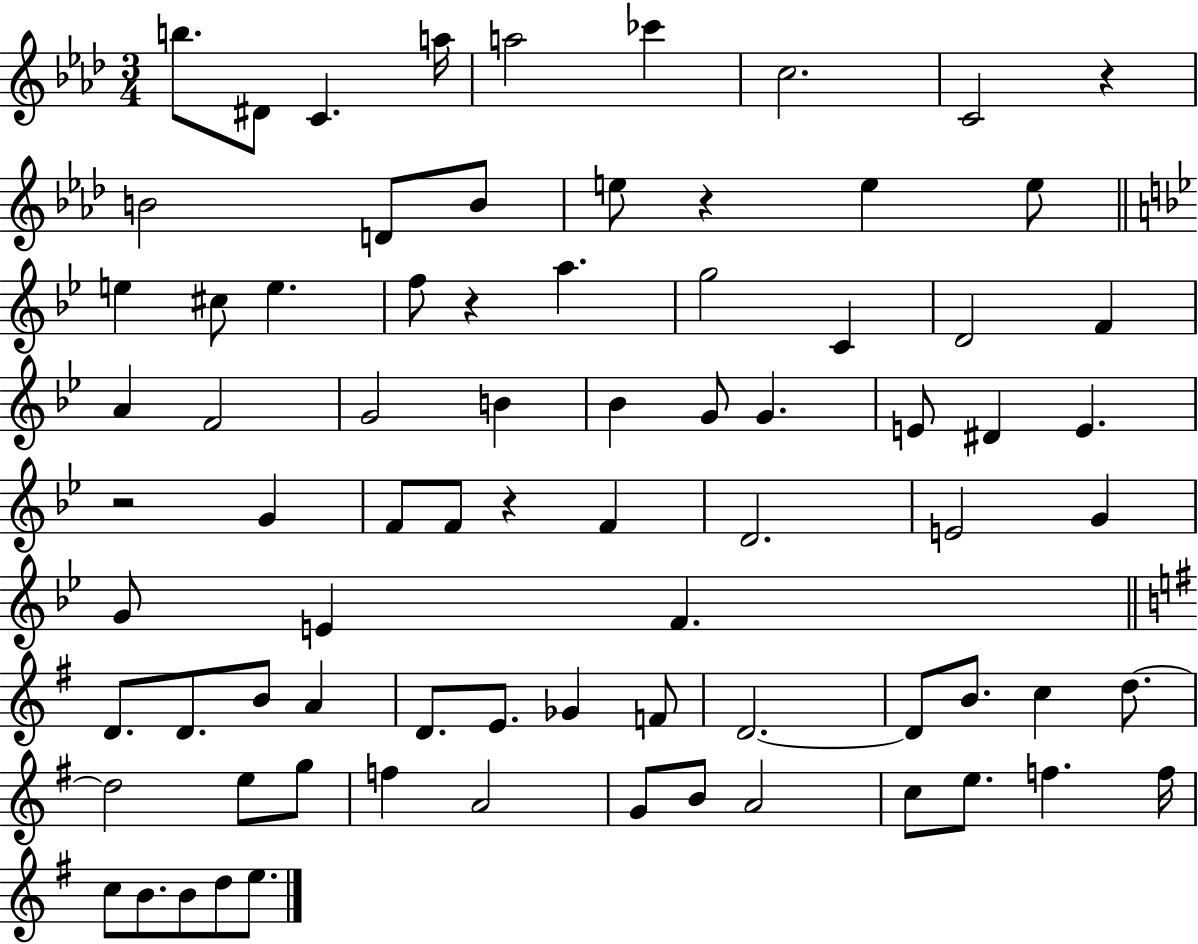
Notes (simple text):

B5/e. D#4/e C4/q. A5/s A5/h Cb6/q C5/h. C4/h R/q B4/h D4/e B4/e E5/e R/q E5/q E5/e E5/q C#5/e E5/q. F5/e R/q A5/q. G5/h C4/q D4/h F4/q A4/q F4/h G4/h B4/q Bb4/q G4/e G4/q. E4/e D#4/q E4/q. R/h G4/q F4/e F4/e R/q F4/q D4/h. E4/h G4/q G4/e E4/q F4/q. D4/e. D4/e. B4/e A4/q D4/e. E4/e. Gb4/q F4/e D4/h. D4/e B4/e. C5/q D5/e. D5/h E5/e G5/e F5/q A4/h G4/e B4/e A4/h C5/e E5/e. F5/q. F5/s C5/e B4/e. B4/e D5/e E5/e.